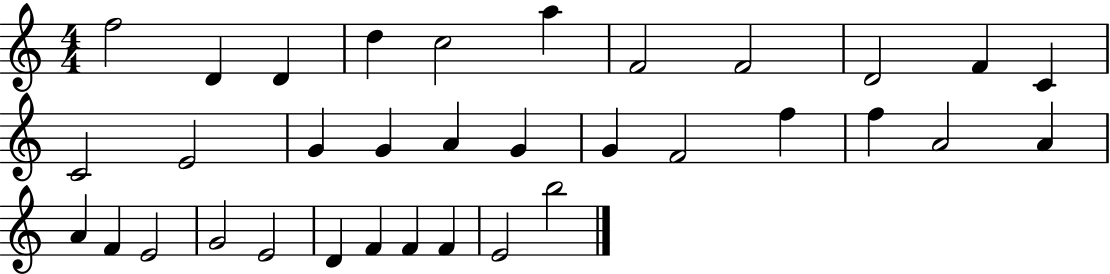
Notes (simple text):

F5/h D4/q D4/q D5/q C5/h A5/q F4/h F4/h D4/h F4/q C4/q C4/h E4/h G4/q G4/q A4/q G4/q G4/q F4/h F5/q F5/q A4/h A4/q A4/q F4/q E4/h G4/h E4/h D4/q F4/q F4/q F4/q E4/h B5/h